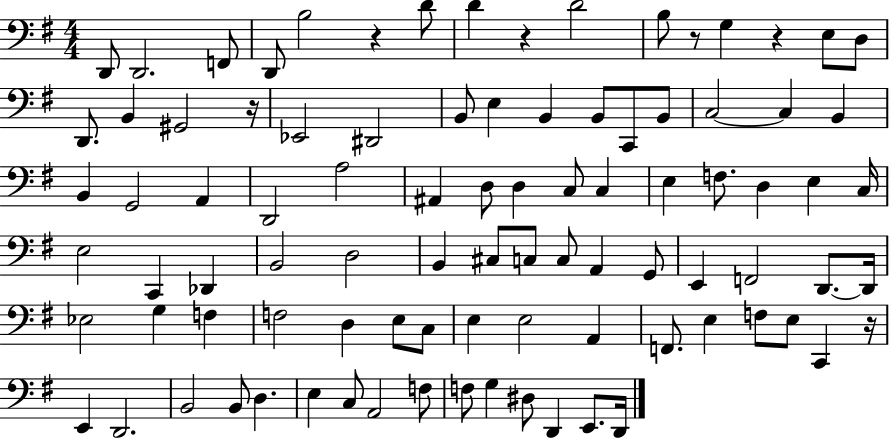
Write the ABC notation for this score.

X:1
T:
M:4/4
L:1/8
K:G clef=bass
D,, D,,6 =F,, | D,, B,4 z2 D | D2 z2 D4 | B, z G,2 z2 E, D, |
D,,3/2 B,,2 ^G,,4 z/2 | _E,,4 ^D,,4 | B,, E,2 B,,2 B,, C,, B,, | C,4- C,2 B,,2 |
B,,2 G,,4 A,,2 | D,,4 A,4 | ^A,,2 D, D,2 C, C,2 | E,2 =F,3/2 D,2 E,2 C,/2 |
E,4 C,,2 _D,,2 | B,,4 D,4 | B,,2 ^C, =C, =C, A,,2 G,, | E,,2 =F,,4 D,,3/2- D,,/2 |
_E,4 G,2 =F,2 | =F,4 D,2 E, C, | E,2 E,4 A,,2 | =F,,3/2 E,2 =F, E, C,,2 z/2 |
E,,2 D,,6 | B,,4 B,, D,3 | E,2 C, A,,4 =F, | =F, G,2 ^D, =D,,2 E,,3/2 =D,,/2 |]